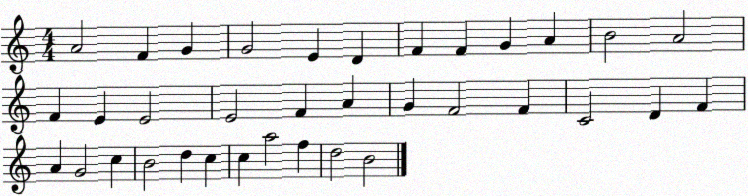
X:1
T:
M:4/4
L:1/8
K:C
A4 F2 G2 | G4 E2 D2 | F2 F2 G2 A2 | B4 A4 |
F2 E2 E4 | E4 F2 A2 | G2 F4 F2 | C4 D2 F2 |
A2 G4 c2 | B4 d2 c2 | c2 a4 f2 | d4 B4 |]